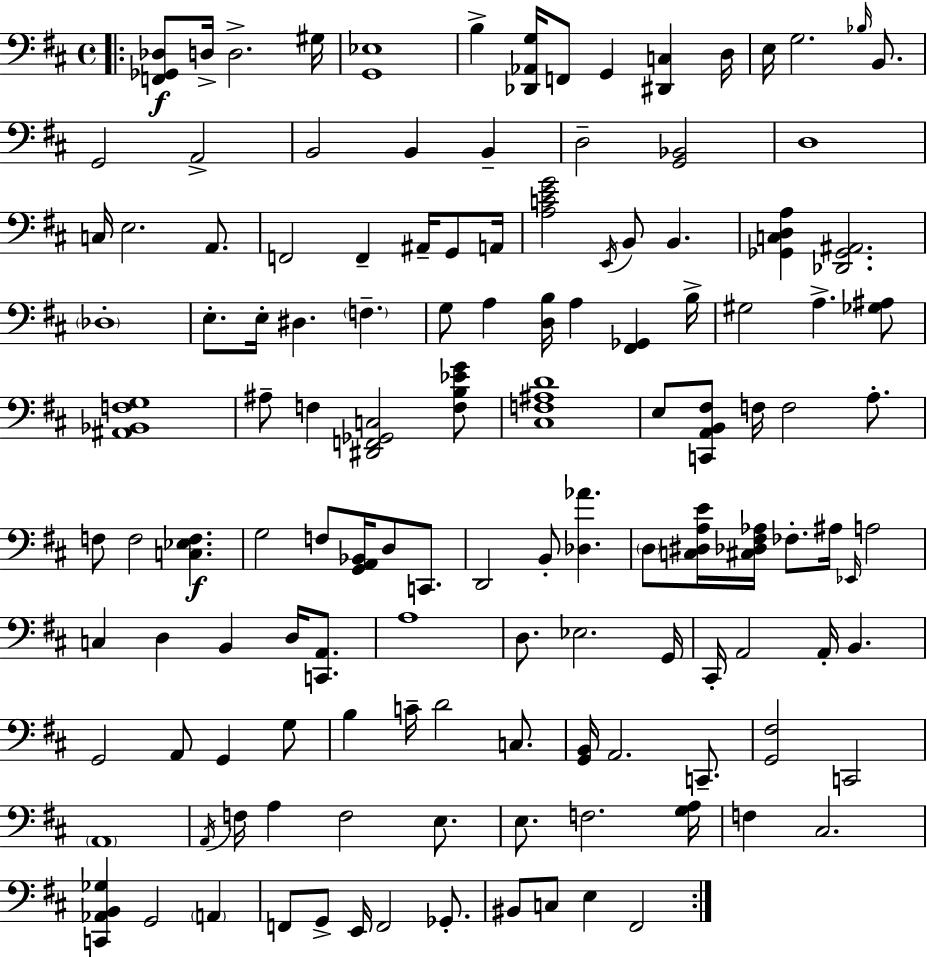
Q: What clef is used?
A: bass